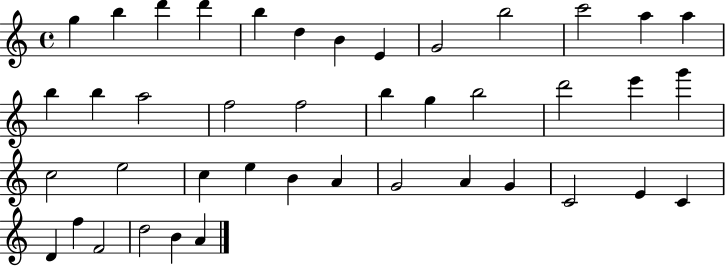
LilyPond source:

{
  \clef treble
  \time 4/4
  \defaultTimeSignature
  \key c \major
  g''4 b''4 d'''4 d'''4 | b''4 d''4 b'4 e'4 | g'2 b''2 | c'''2 a''4 a''4 | \break b''4 b''4 a''2 | f''2 f''2 | b''4 g''4 b''2 | d'''2 e'''4 g'''4 | \break c''2 e''2 | c''4 e''4 b'4 a'4 | g'2 a'4 g'4 | c'2 e'4 c'4 | \break d'4 f''4 f'2 | d''2 b'4 a'4 | \bar "|."
}